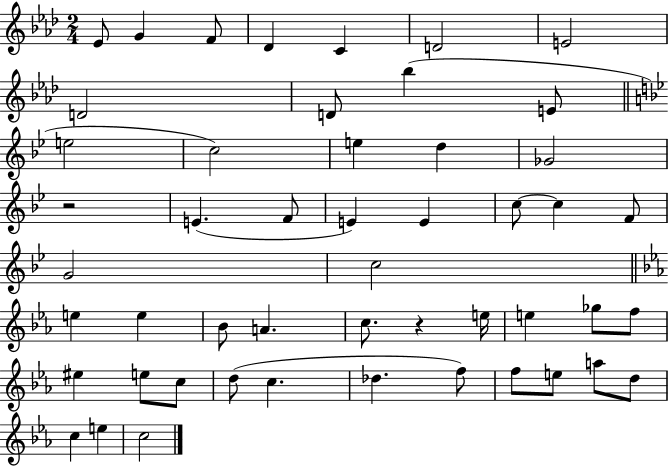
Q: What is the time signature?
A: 2/4